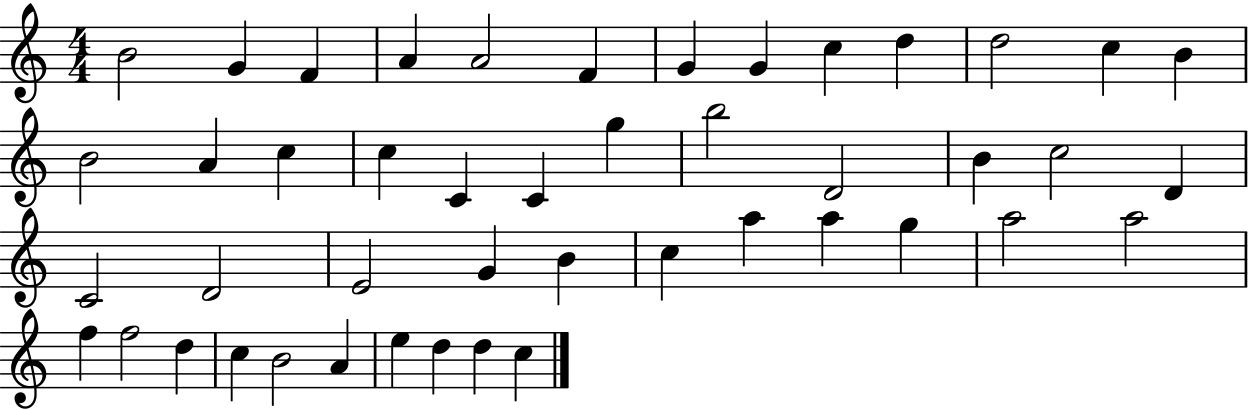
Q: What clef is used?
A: treble